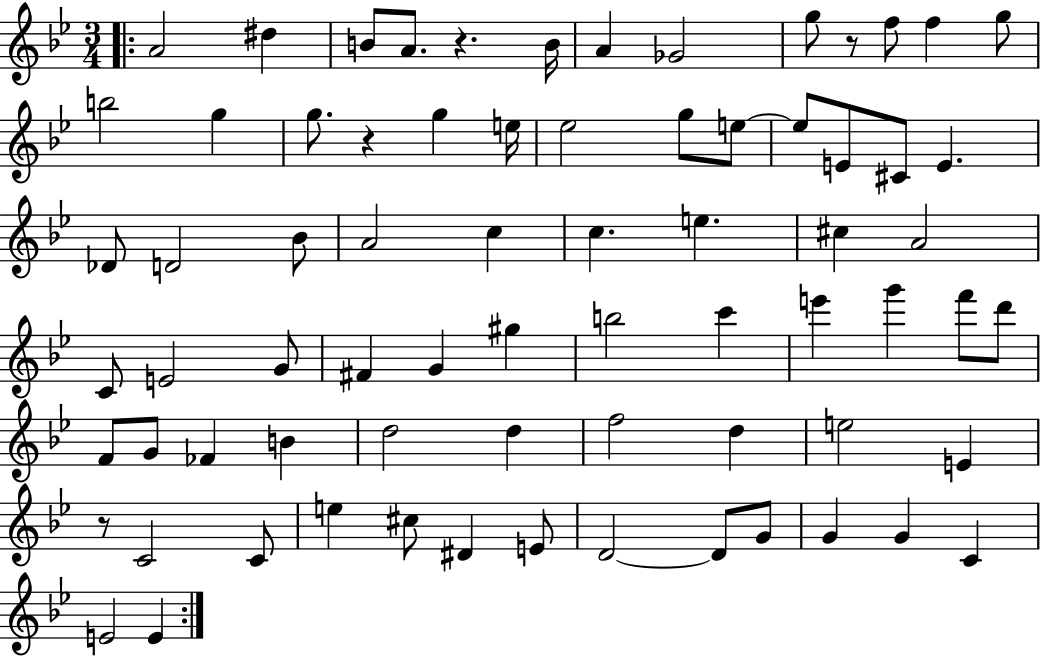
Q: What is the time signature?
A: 3/4